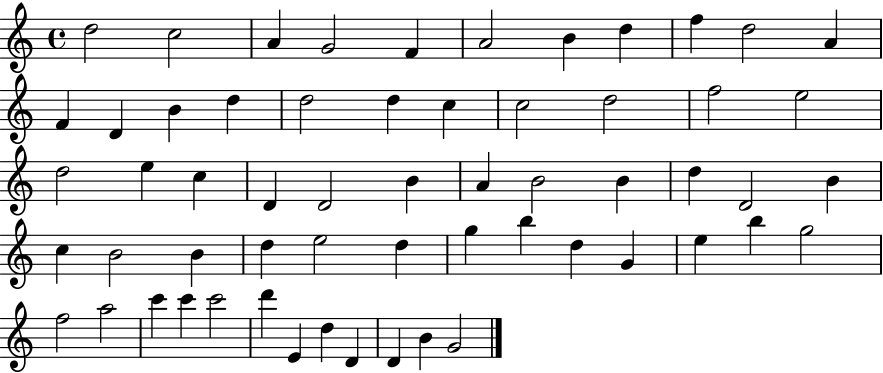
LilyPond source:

{
  \clef treble
  \time 4/4
  \defaultTimeSignature
  \key c \major
  d''2 c''2 | a'4 g'2 f'4 | a'2 b'4 d''4 | f''4 d''2 a'4 | \break f'4 d'4 b'4 d''4 | d''2 d''4 c''4 | c''2 d''2 | f''2 e''2 | \break d''2 e''4 c''4 | d'4 d'2 b'4 | a'4 b'2 b'4 | d''4 d'2 b'4 | \break c''4 b'2 b'4 | d''4 e''2 d''4 | g''4 b''4 d''4 g'4 | e''4 b''4 g''2 | \break f''2 a''2 | c'''4 c'''4 c'''2 | d'''4 e'4 d''4 d'4 | d'4 b'4 g'2 | \break \bar "|."
}